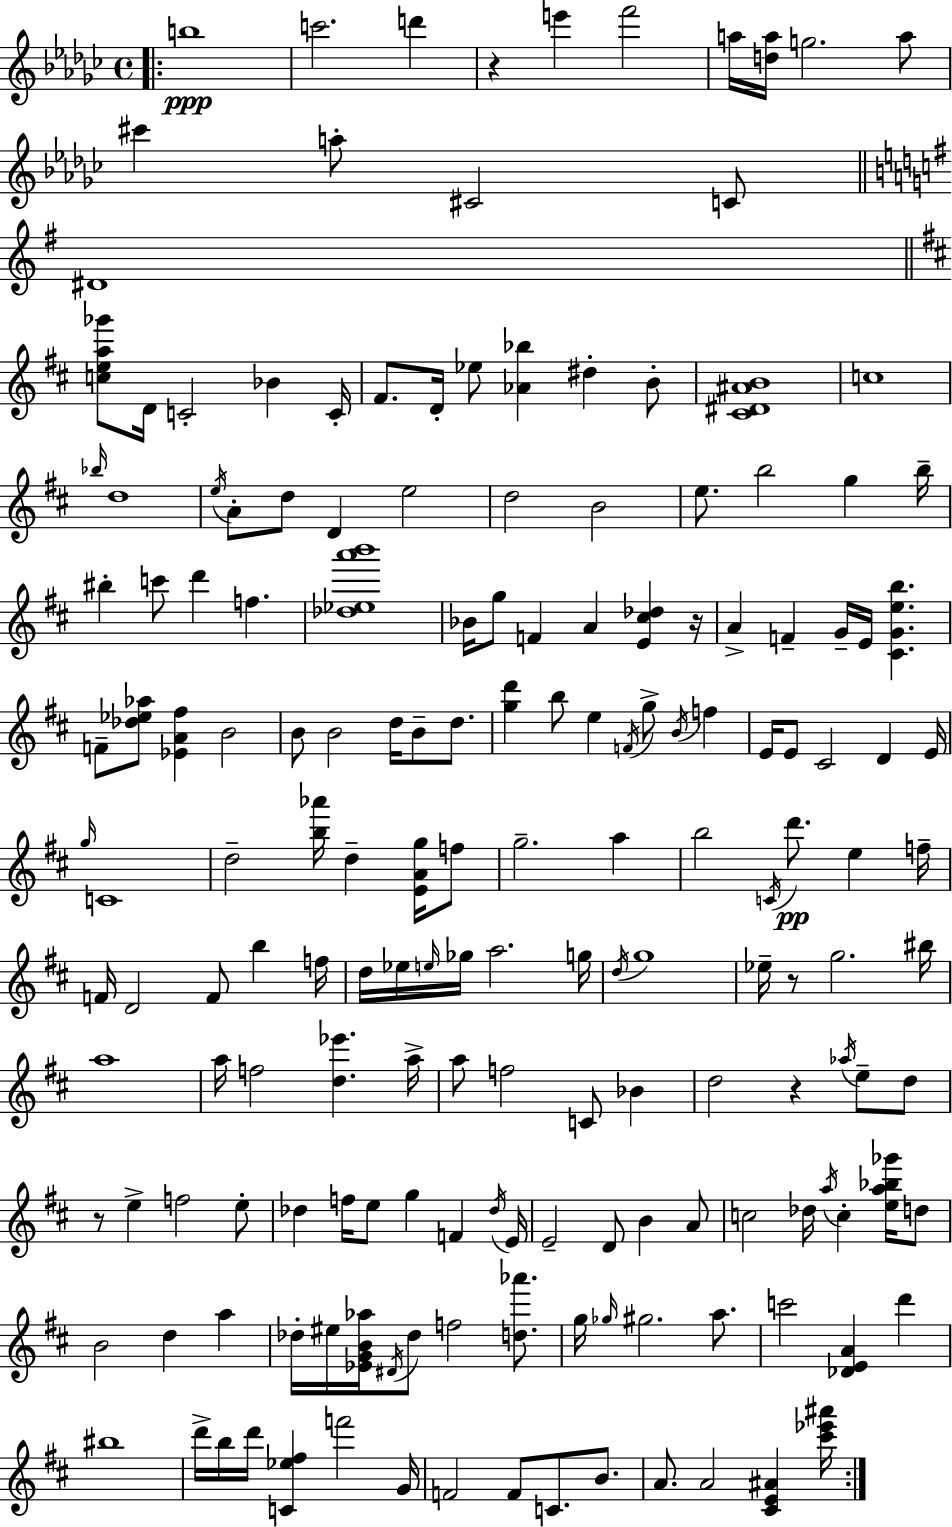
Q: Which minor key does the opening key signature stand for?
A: Eb minor